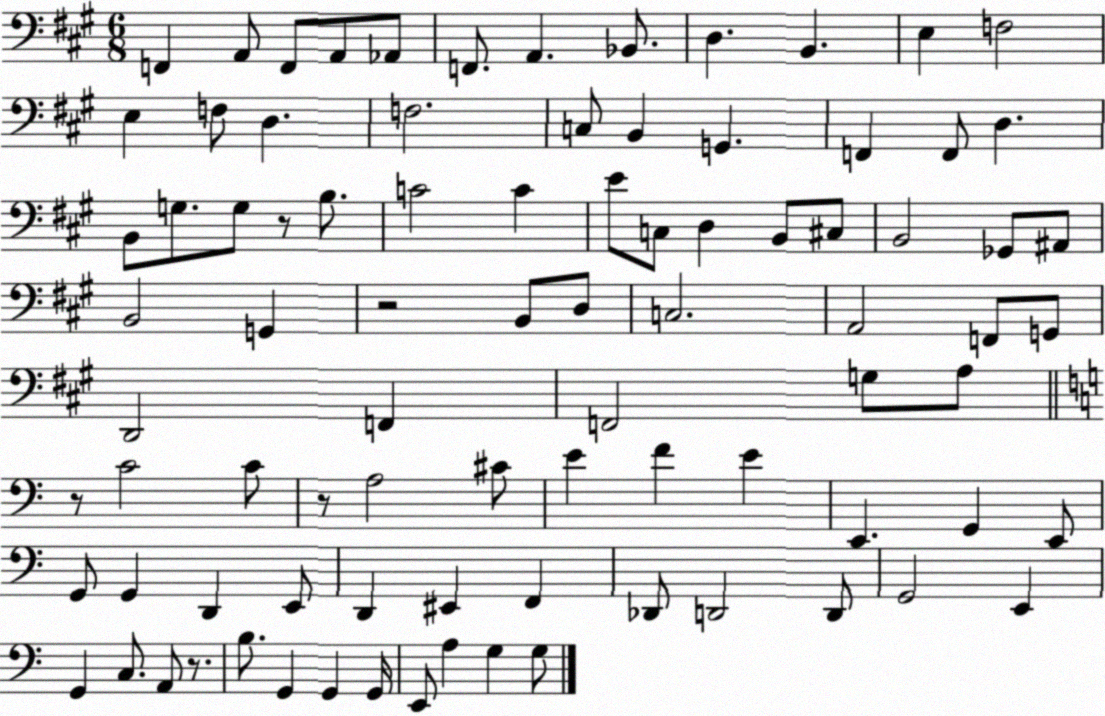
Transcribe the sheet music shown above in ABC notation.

X:1
T:
M:6/8
L:1/8
K:A clef=bass
=F,,2 A,, =F,, A,, _A,, | =F,,3/2 A,,3 _B,,3/2 | D,3 B,,3 | E,2 =F,4 |
E,2 =F, D,3 | =F,6 | =C, B,,2 =G,,3 | =F,,2 =F,, D,3 |
B,, =G,3/2 =G, z B,3/2 | =C4 =C2 | E =C, D,2 B,, ^C, | B,,4 _G,, ^A,, |
B,,4 =G,,2 | z4 B,, D, | =C,6 | A,,4 =F,, =G,, |
D,,4 =F,,2 | =F,,4 =G, A, ||
K:Am clef=bass
z C4 C | z A,4 ^C | E2 F2 E2 | E,,3 G,,2 E,, |
G,, G,,2 D,,2 E,, | D,,2 ^E,,2 F,,2 | _D,, =D,,4 =D,, | G,,4 E,,2 |
G,,2 C,3/2 A,, z3/2 | B,3/2 G,,2 G,,2 G,,/2 | E,, A,2 G,2 G, |]